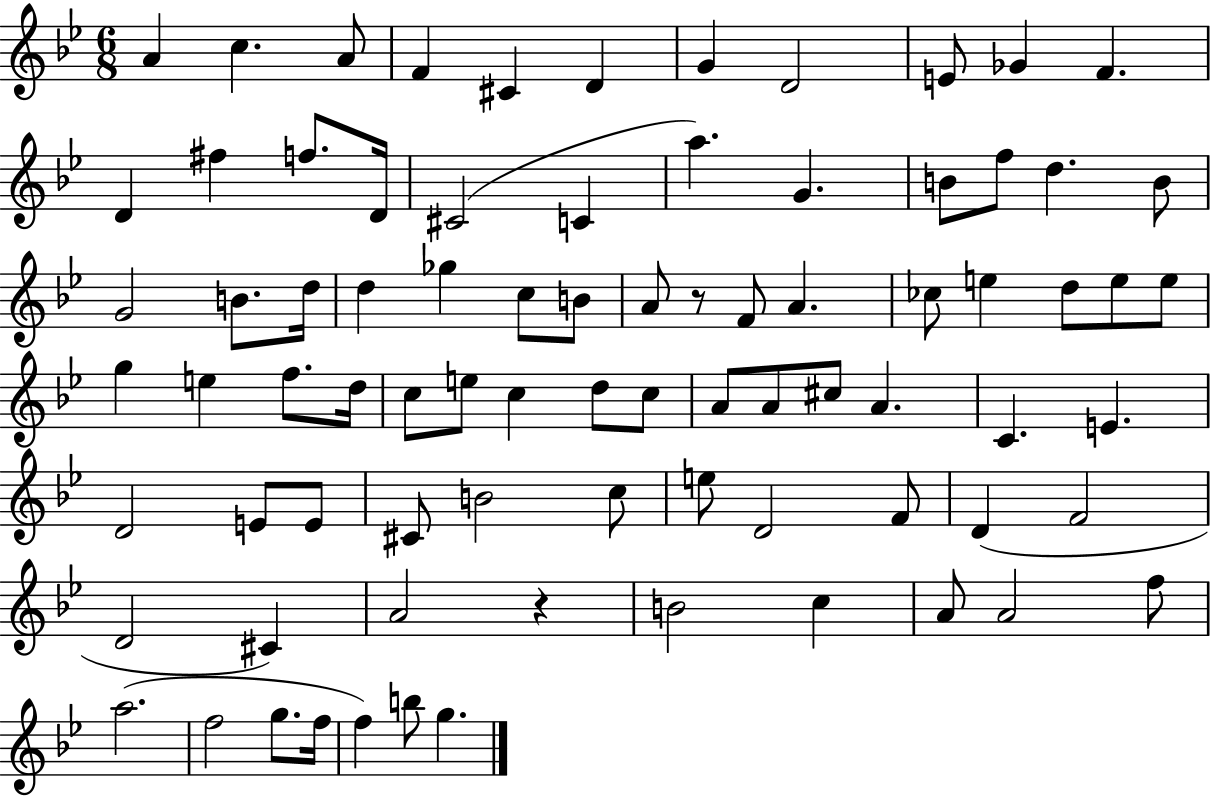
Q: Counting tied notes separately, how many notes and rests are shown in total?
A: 81